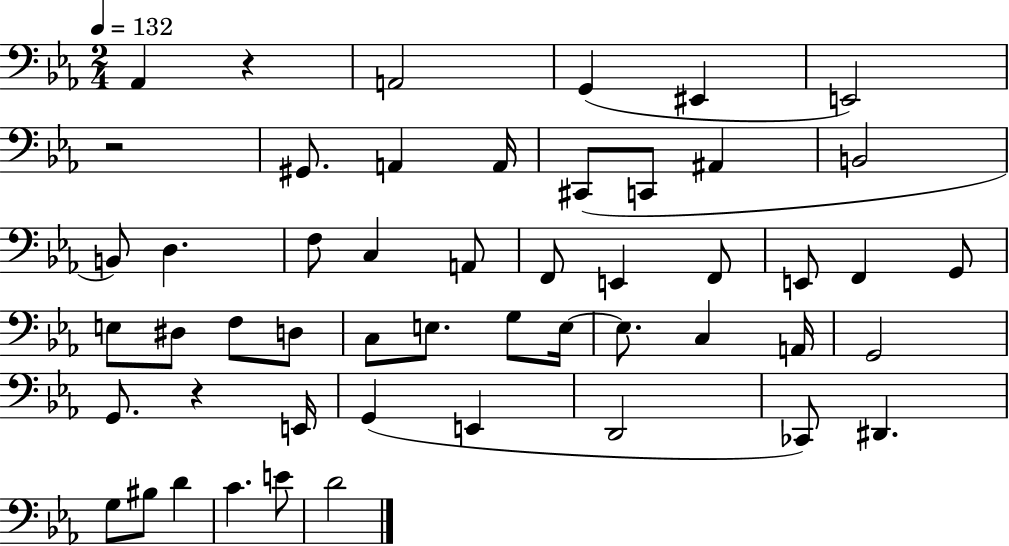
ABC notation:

X:1
T:
M:2/4
L:1/8
Q:1/4=132
K:Eb clef=bass
A,,2 z2 | =A,,4 | (G,,2 ^E,,2 | =E,,4) |
z4 | ^G,,3/2 =A,,2 =A,,/2 | (^C,, =C,, ^A,,2 | =B,,4 |
=B,,) D,3 | F, C,2 =A,, | F,, =E,,2 F,, | =E,, F,,2 G,, |
=E, ^D, F, =D, | C, =E,3/2 G, =E,/2- | =E,3/2 C,2 =A,,/2 | G,,4 |
G,,3/2 z2 =E,,/2 | (G,,2 =E,,2 | D,,4 | _C,,) ^D,,3 |
G, ^B, D2 | C3 =E | D4 |]